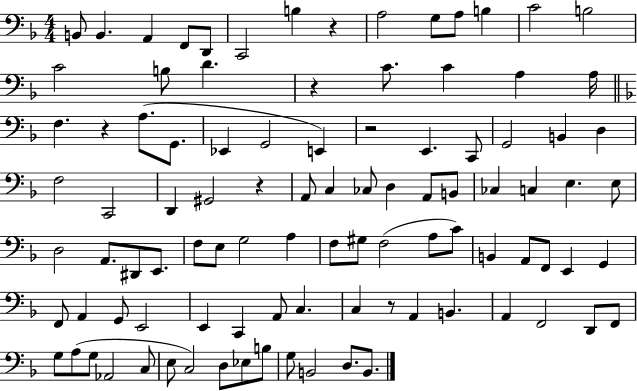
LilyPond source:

{
  \clef bass
  \numericTimeSignature
  \time 4/4
  \key f \major
  b,8 b,4. a,4 f,8 d,8 | c,2 b4 r4 | a2 g8 a8 b4 | c'2 b2 | \break c'2 b8 d'4. | r4 c'8. c'4 a4 a16 | \bar "||" \break \key d \minor f4. r4 a8.( g,8. | ees,4 g,2 e,4) | r2 e,4. c,8 | g,2 b,4 d4 | \break f2 c,2 | d,4 gis,2 r4 | a,8 c4 ces8 d4 a,8 b,8 | ces4 c4 e4. e8 | \break d2 a,8. dis,8 e,8. | f8 e8 g2 a4 | f8 gis8 f2( a8 c'8) | b,4 a,8 f,8 e,4 g,4 | \break f,8 a,4 g,8 e,2 | e,4 c,4 a,8 c4. | c4 r8 a,4 b,4. | a,4 f,2 d,8 f,8 | \break g8 a8( g8 aes,2 c8 | e8 c2) d8 ees8 b8 | g8 b,2 d8. b,8. | \bar "|."
}